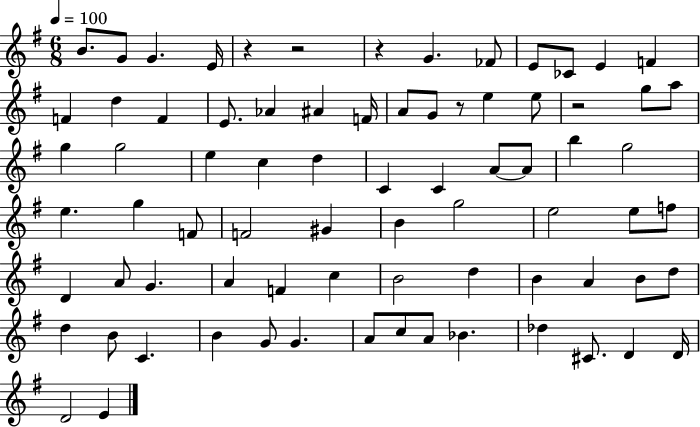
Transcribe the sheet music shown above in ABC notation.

X:1
T:
M:6/8
L:1/8
Q:1/4=100
K:G
B3/2 G G3 E/2 | z2 z4 | z2 G3 _F | E _C E2 =F2 |
=F2 d2 =F2 | E3/2 _A2 ^A2 =F/2 | A G z e2 e | z4 g a |
g2 g4 | e2 c2 d2 | C2 C2 A- A | b2 g4 |
e3 g2 =F | =F4 ^G2 | B2 g4 | e4 e =f |
D2 A G3 | A2 =F2 c2 | B4 d2 | B2 A2 B d |
d2 B C3 | B2 G G3 | A c A _B3 | _d2 ^C3/2 =D2 =D/2 |
D4 E2 |]